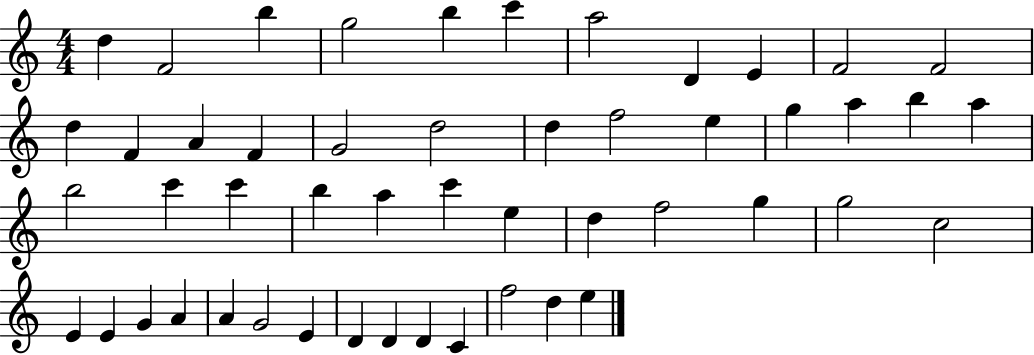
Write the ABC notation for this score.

X:1
T:
M:4/4
L:1/8
K:C
d2 F4 b2 | g4 b2 c'2 | a4 D2 E2 | F4 F4 |
d2 F2 A2 F2 | G4 d4 | d2 f4 e2 | g2 a2 b2 a2 |
b4 c'2 c'2 | b2 a2 c'2 e2 | d2 f4 g2 | g4 c4 |
E2 E2 G2 A2 | A2 G4 E2 | D2 D2 D2 C2 | f4 d2 e2 |]